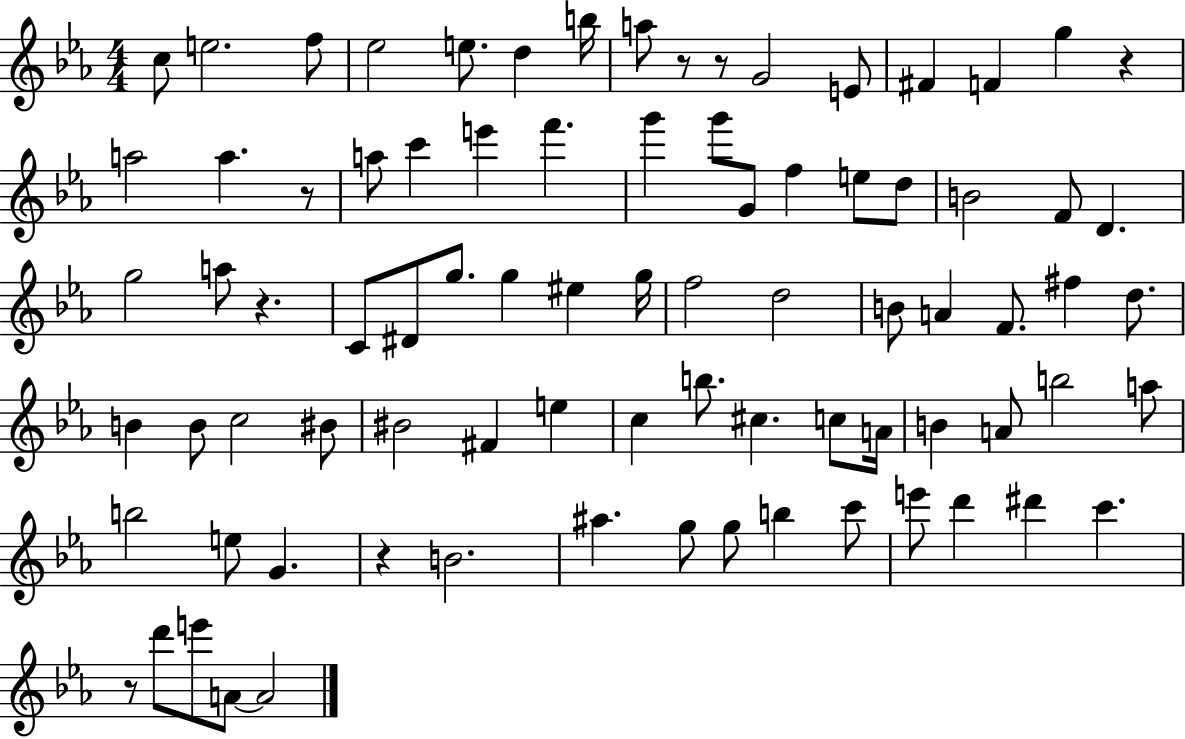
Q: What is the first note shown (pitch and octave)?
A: C5